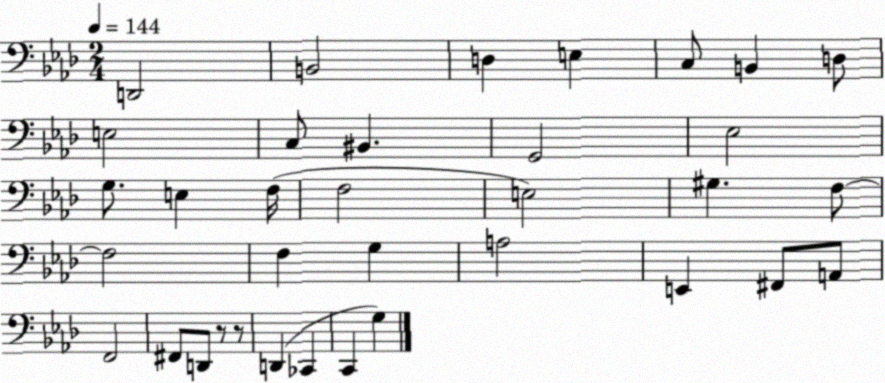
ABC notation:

X:1
T:
M:2/4
L:1/8
Q:1/4=144
K:Ab clef=bass
=D,,4 | =B,,4 | =D,2 =E,2 | C, =B,,2 =D, |
=E,4 | C, ^B,,3 | G,,4 | E,4 |
G,3/2 =E,2 (F,/2 | F,4 | =E,4) | ^G,3 F,- |
F,4 | F,2 G,2 | =A,4 | =E,,2 ^F,, =A,, |
F,,4 | ^F,, =D,, z z | (=D,,2 _C,,2 | C,,2 G,2) |]